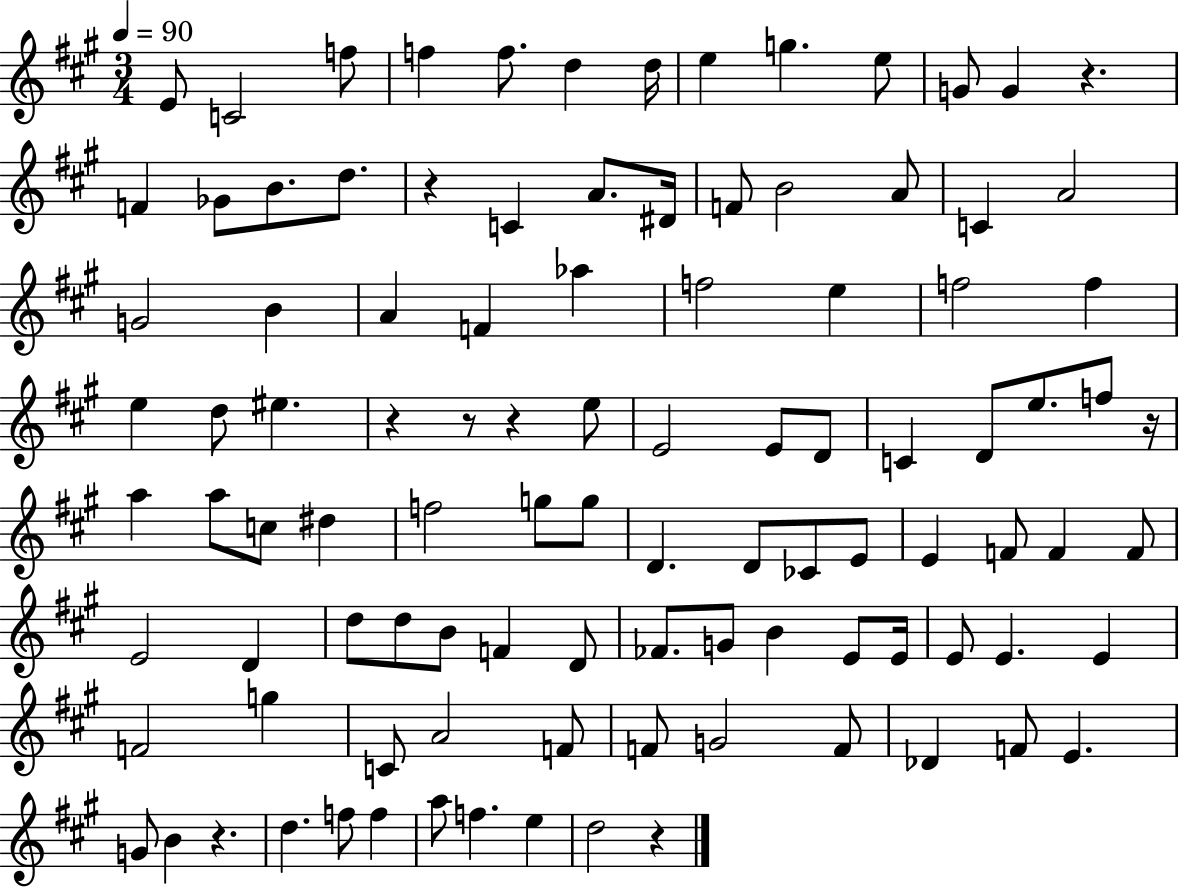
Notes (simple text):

E4/e C4/h F5/e F5/q F5/e. D5/q D5/s E5/q G5/q. E5/e G4/e G4/q R/q. F4/q Gb4/e B4/e. D5/e. R/q C4/q A4/e. D#4/s F4/e B4/h A4/e C4/q A4/h G4/h B4/q A4/q F4/q Ab5/q F5/h E5/q F5/h F5/q E5/q D5/e E#5/q. R/q R/e R/q E5/e E4/h E4/e D4/e C4/q D4/e E5/e. F5/e R/s A5/q A5/e C5/e D#5/q F5/h G5/e G5/e D4/q. D4/e Cb4/e E4/e E4/q F4/e F4/q F4/e E4/h D4/q D5/e D5/e B4/e F4/q D4/e Fb4/e. G4/e B4/q E4/e E4/s E4/e E4/q. E4/q F4/h G5/q C4/e A4/h F4/e F4/e G4/h F4/e Db4/q F4/e E4/q. G4/e B4/q R/q. D5/q. F5/e F5/q A5/e F5/q. E5/q D5/h R/q